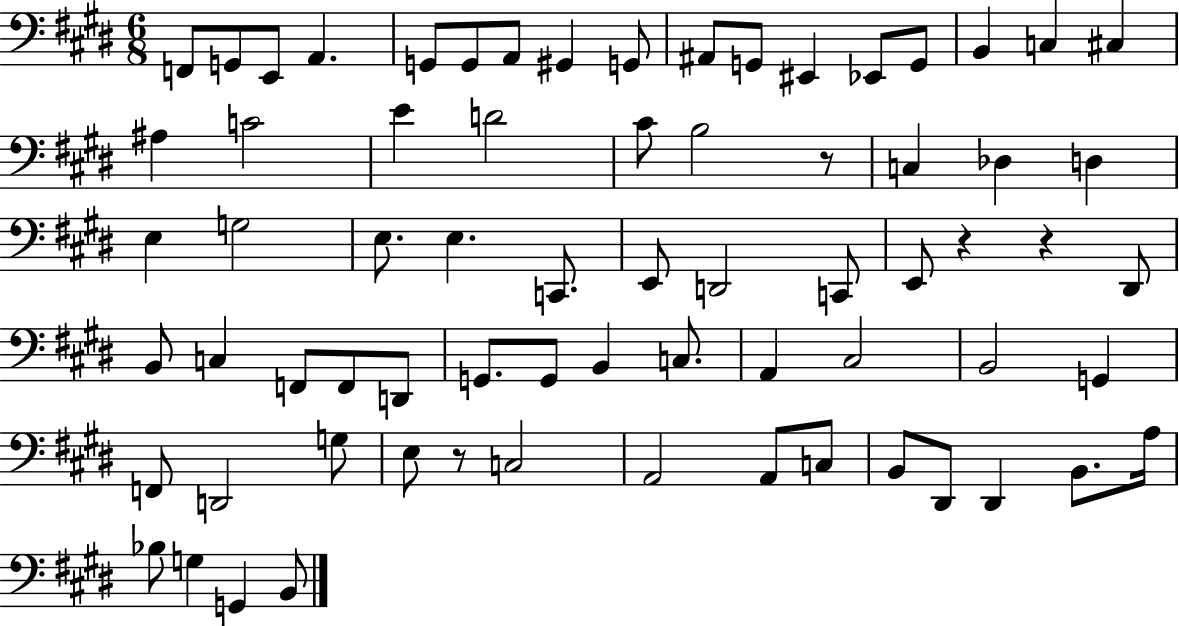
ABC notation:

X:1
T:
M:6/8
L:1/8
K:E clef=bass
=F,, =G,, E,, A,,3 | =G,, =G,, A,, ^G,,2 =G,, | ^A,, =G,, ^E,,2 _E,, =G,, | B,,2 =C,2 ^C,2 |
^A,2 =C4 | E2 =D4 | C B,4 z | =C,2 _D,2 =D,2 |
E,2 =G,4 | E,3/2 E,3 =C,,3/2 | E,, =D,,4 =C,, | E,, z2 z2 D,, |
B,, =C,2 =F,, =F,, =D,, | =G,,3/2 =G,, B,,2 =C,3/2 | A,,2 C,4 | B,,4 =G,,2 |
=F,, =D,,4 =G, | E, z =C,4 | A,,4 A,, =C, | B,, D,, D,,2 B,,3/2 A,/2 |
_B, =G,2 =G,,2 =B,, |]